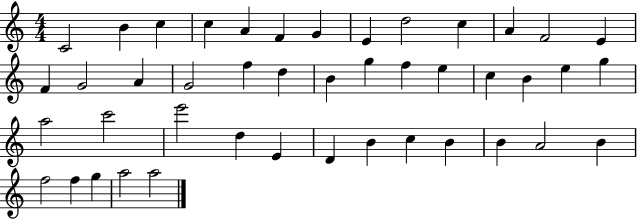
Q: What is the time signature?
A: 4/4